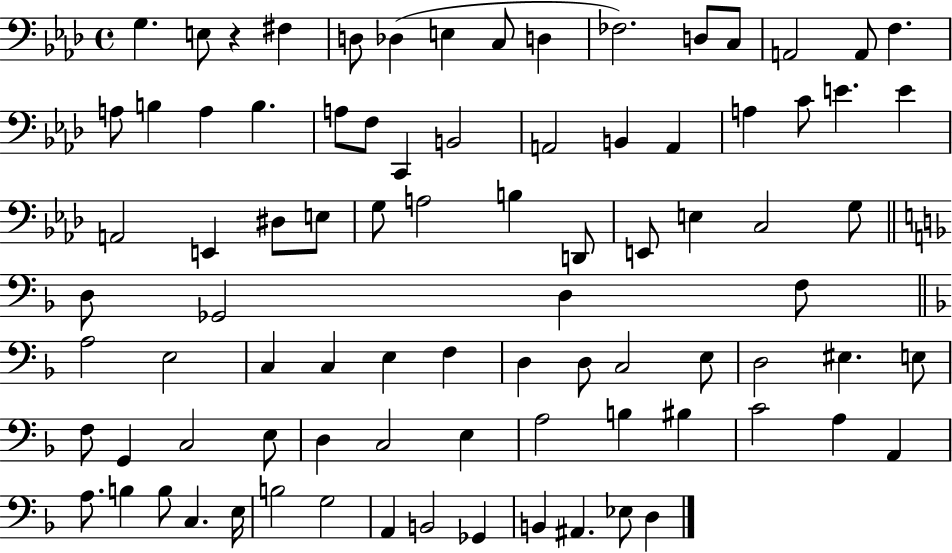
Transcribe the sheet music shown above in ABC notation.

X:1
T:
M:C
L:1/8
K:Ab clef=bass
G,3 =E, z2 ^F,2 | =D, (_D,2 =E,2 C, =D,2 | _F,6) =D, C, | =A,,4 =A,, F,3 |
=A, =B,2 =A,2 =B,3 | =A, F, C,,2 =B,,4 | =A,,4 =B,,2 =A,,2 | =A,2 C =E3 =E2 |
=A,,4 =E,,2 ^D, =E, | G, =A,4 =B,2 =D,, | =E,, =E,2 C,4 G, ||
K:Dm clef=bass
D, _G,,4 D,2 F, ||
K:F clef=bass
A,4 E,4 | C,2 C,2 E,2 F,2 | D,2 D, C,4 E, | D,4 ^E,3 =E, |
F, G,,2 C,4 E, | D,2 C,4 E,2 | A,4 =B,2 ^B,2 | C4 A,2 A,,2 |
A,3/2 =B,2 =B, C,3 E,/2 | =B,4 G,4 | A,,2 =B,,4 _G,,2 | =B,,2 ^A,,3 _E, D,2 |]